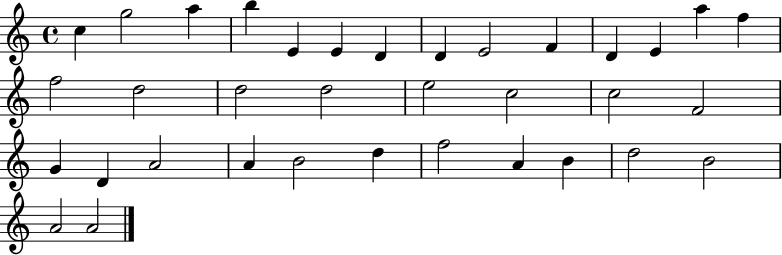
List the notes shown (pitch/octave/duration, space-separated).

C5/q G5/h A5/q B5/q E4/q E4/q D4/q D4/q E4/h F4/q D4/q E4/q A5/q F5/q F5/h D5/h D5/h D5/h E5/h C5/h C5/h F4/h G4/q D4/q A4/h A4/q B4/h D5/q F5/h A4/q B4/q D5/h B4/h A4/h A4/h